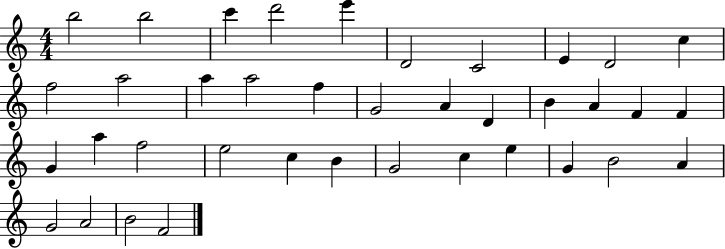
{
  \clef treble
  \numericTimeSignature
  \time 4/4
  \key c \major
  b''2 b''2 | c'''4 d'''2 e'''4 | d'2 c'2 | e'4 d'2 c''4 | \break f''2 a''2 | a''4 a''2 f''4 | g'2 a'4 d'4 | b'4 a'4 f'4 f'4 | \break g'4 a''4 f''2 | e''2 c''4 b'4 | g'2 c''4 e''4 | g'4 b'2 a'4 | \break g'2 a'2 | b'2 f'2 | \bar "|."
}